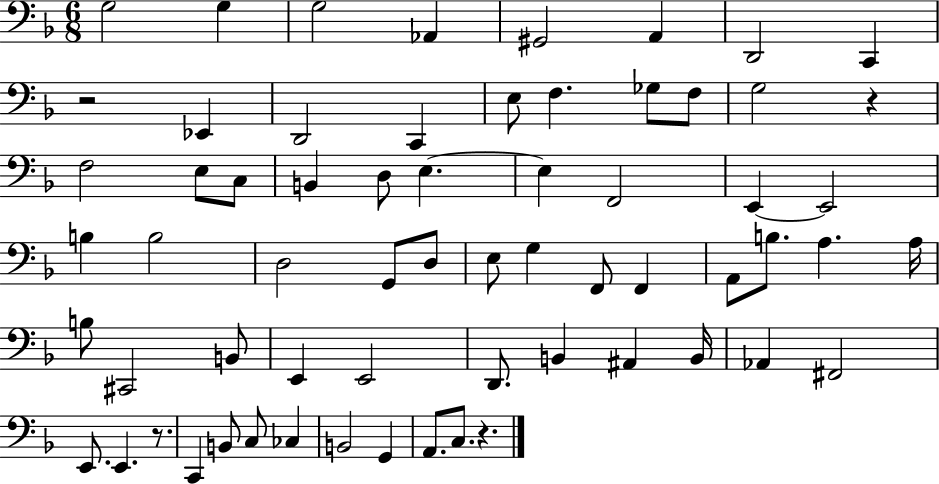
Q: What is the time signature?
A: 6/8